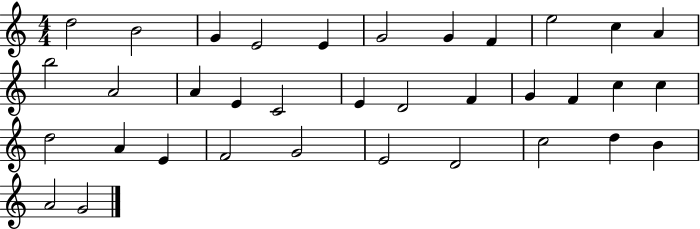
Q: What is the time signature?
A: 4/4